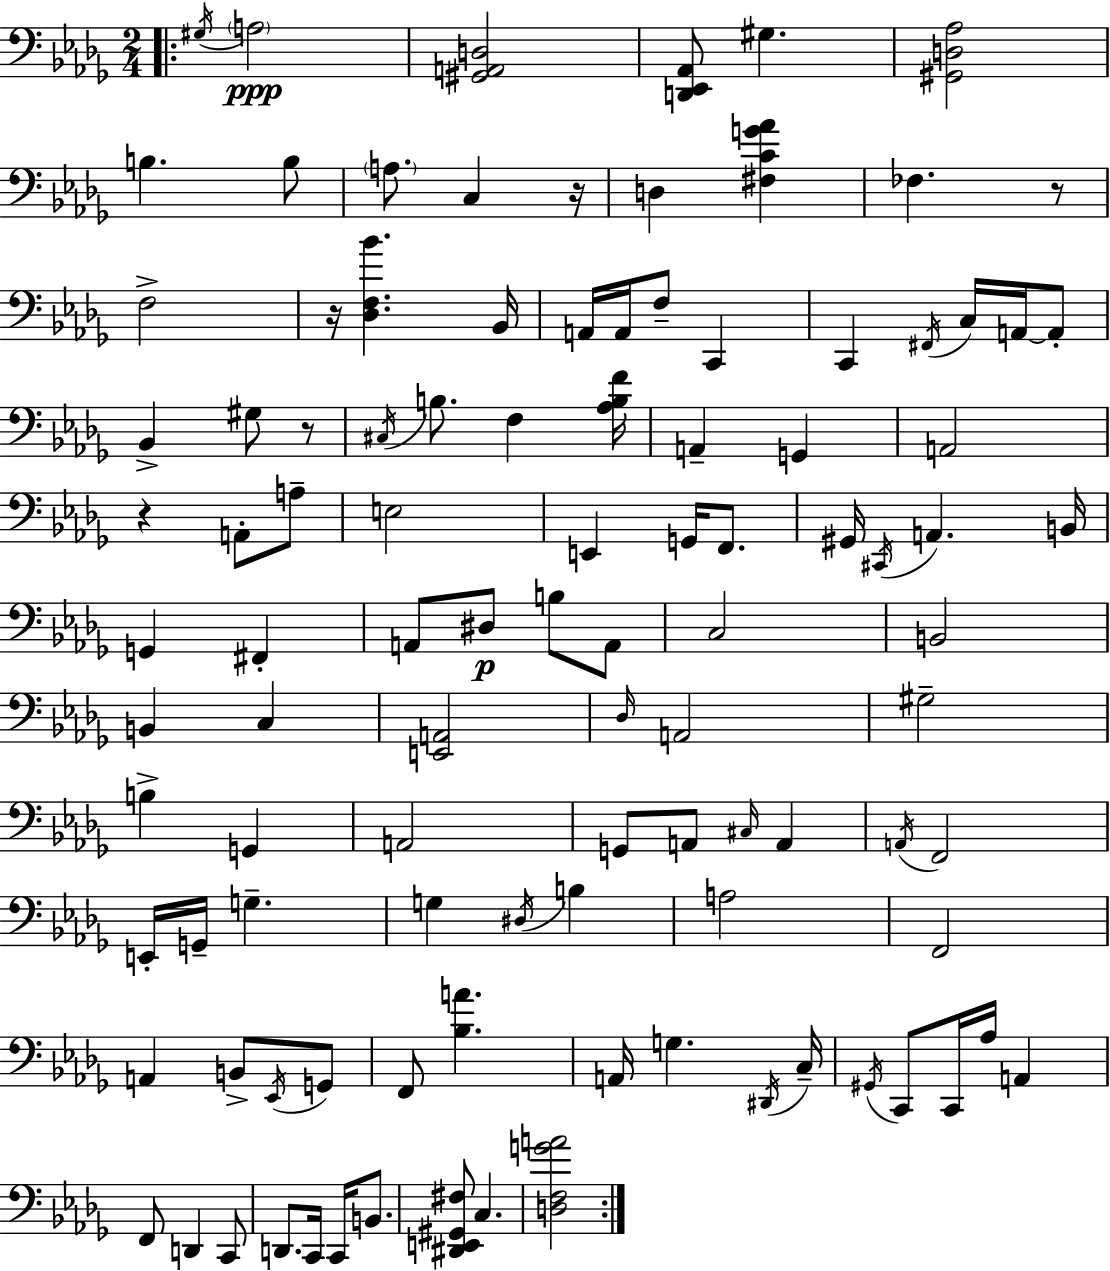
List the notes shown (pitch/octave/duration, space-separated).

{G#3/s} A3/h [G#2,A2,D3]/h [D2,Eb2,Ab2]/e G#3/q. [G#2,D3,Ab3]/h B3/q. B3/e A3/e. C3/q R/s D3/q [F#3,C4,G4,Ab4]/q Fb3/q. R/e F3/h R/s [Db3,F3,Bb4]/q. Bb2/s A2/s A2/s F3/e C2/q C2/q {F#2/s} C3/s A2/s A2/e Bb2/q G#3/e R/e {C#3/s} B3/e. F3/q [Ab3,B3,F4]/s A2/q G2/q A2/h R/q A2/e A3/e E3/h E2/q G2/s F2/e. G#2/s {C#2/s} A2/q. B2/s G2/q F#2/q A2/e D#3/e B3/e A2/e C3/h B2/h B2/q C3/q [E2,A2]/h {Db3/s} A2/h G#3/h B3/q G2/q A2/h G2/e A2/e {C#3/s} A2/q {A2/s} F2/h E2/s G2/s G3/q. G3/q {D#3/s} B3/q A3/h F2/h A2/q B2/e {Eb2/s} G2/e F2/e [Bb3,A4]/q. A2/s G3/q. {D#2/s} C3/s {G#2/s} C2/e C2/s Ab3/s A2/q F2/e D2/q C2/e D2/e. C2/s C2/s B2/e. [D#2,E2,G#2,F#3]/e C3/q. [D3,F3,G4,A4]/h